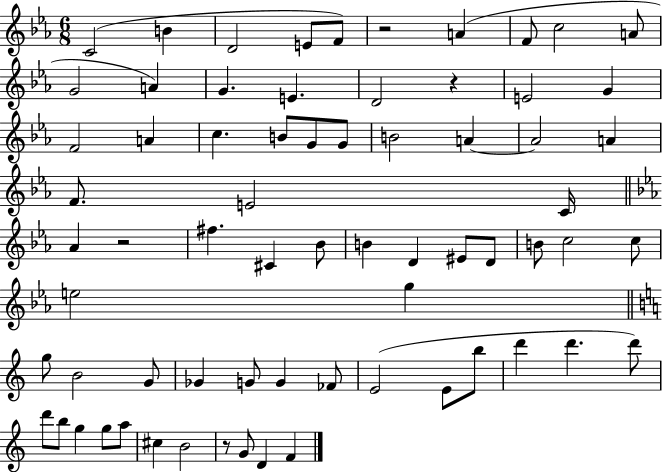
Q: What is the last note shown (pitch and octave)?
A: F4